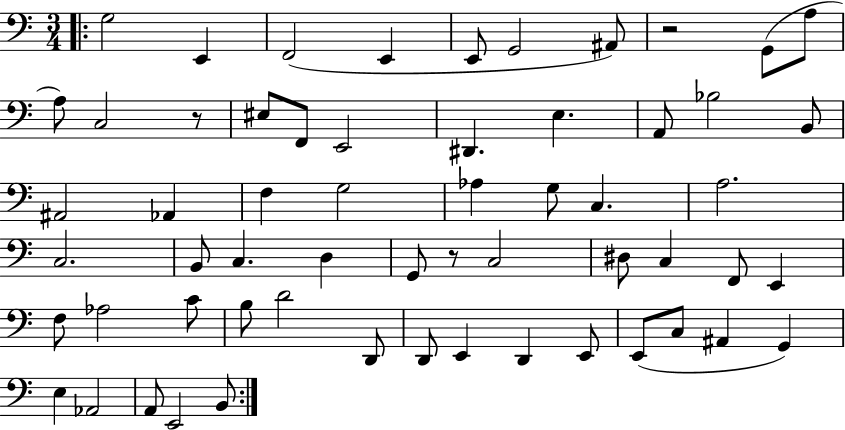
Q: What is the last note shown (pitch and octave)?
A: B2